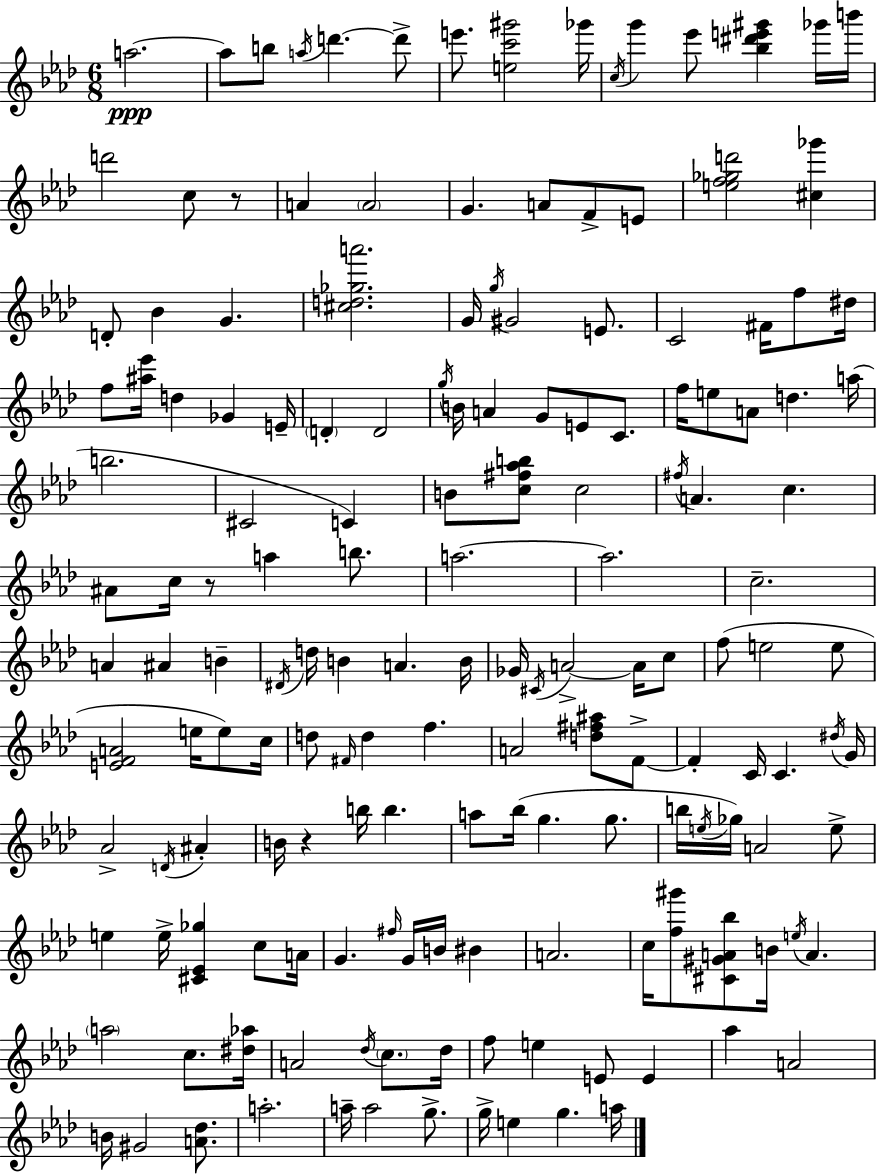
A5/h. A5/e B5/e {A5/s} D6/q. D6/e E6/e. [E5,C6,G#6]/h Gb6/s {C5/s} G6/q Eb6/e [Bb5,D#6,E6,G#6]/q Gb6/s B6/s D6/h C5/e R/e A4/q A4/h G4/q. A4/e F4/e E4/e [E5,F5,Gb5,D6]/h [C#5,Gb6]/q D4/e Bb4/q G4/q. [C#5,D5,Gb5,A6]/h. G4/s {G5/s} G#4/h E4/e. C4/h F#4/s F5/e D#5/s F5/e [A#5,Eb6]/s D5/q Gb4/q E4/s D4/q D4/h {G5/s} B4/s A4/q G4/e E4/e C4/e. F5/s E5/e A4/e D5/q. A5/s B5/h. C#4/h C4/q B4/e [C5,F#5,Ab5,B5]/e C5/h {F#5/s} A4/q. C5/q. A#4/e C5/s R/e A5/q B5/e. A5/h. A5/h. C5/h. A4/q A#4/q B4/q {D#4/s} D5/s B4/q A4/q. B4/s Gb4/s {C#4/s} A4/h A4/s C5/e F5/e E5/h E5/e [E4,F4,A4]/h E5/s E5/e C5/s D5/e {F#4/s} D5/q F5/q. A4/h [D5,F#5,A#5]/e F4/e F4/q C4/s C4/q. {D#5/s} G4/s Ab4/h {D4/s} A#4/q B4/s R/q B5/s B5/q. A5/e Bb5/s G5/q. G5/e. B5/s {E5/s} Gb5/s A4/h E5/e E5/q E5/s [C#4,Eb4,Gb5]/q C5/e A4/s G4/q. {F#5/s} G4/s B4/s B#4/q A4/h. C5/s [F5,G#6]/e [C#4,G#4,A4,Bb5]/e B4/s {E5/s} A4/q. A5/h C5/e. [D#5,Ab5]/s A4/h {Db5/s} C5/e. Db5/s F5/e E5/q E4/e E4/q Ab5/q A4/h B4/s G#4/h [A4,Db5]/e. A5/h. A5/s A5/h G5/e. G5/s E5/q G5/q. A5/s